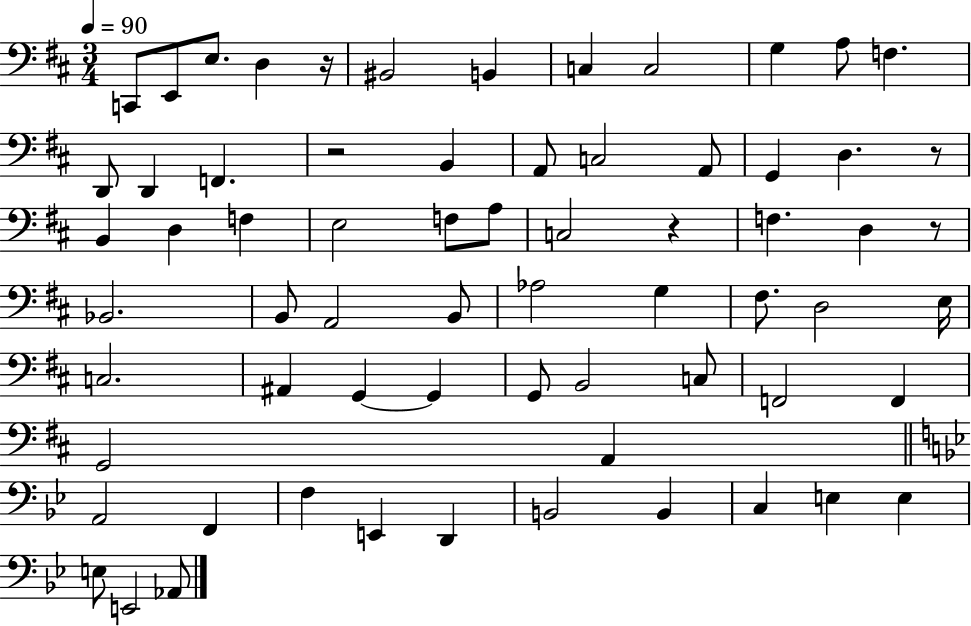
C2/e E2/e E3/e. D3/q R/s B#2/h B2/q C3/q C3/h G3/q A3/e F3/q. D2/e D2/q F2/q. R/h B2/q A2/e C3/h A2/e G2/q D3/q. R/e B2/q D3/q F3/q E3/h F3/e A3/e C3/h R/q F3/q. D3/q R/e Bb2/h. B2/e A2/h B2/e Ab3/h G3/q F#3/e. D3/h E3/s C3/h. A#2/q G2/q G2/q G2/e B2/h C3/e F2/h F2/q G2/h A2/q A2/h F2/q F3/q E2/q D2/q B2/h B2/q C3/q E3/q E3/q E3/e E2/h Ab2/e